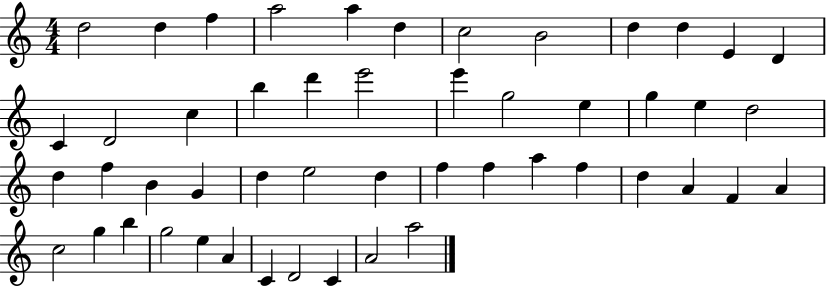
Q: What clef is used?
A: treble